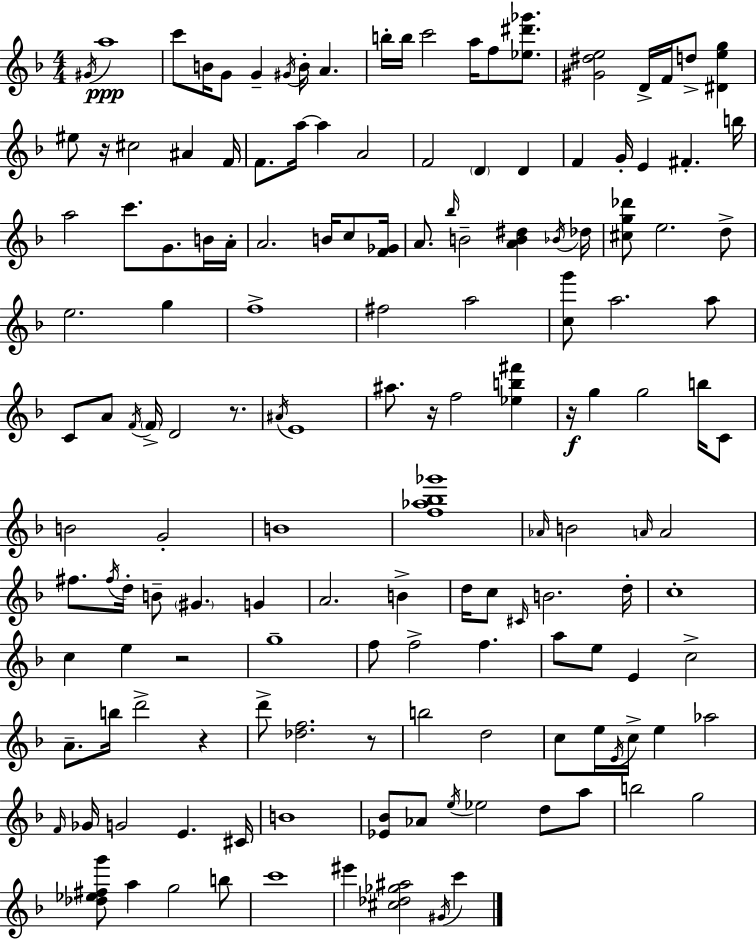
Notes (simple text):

{G#4/s} A5/w C6/e B4/s G4/e G4/q {G#4/s} B4/s A4/q. B5/s B5/s C6/h A5/s F5/e [Eb5,D#6,Gb6]/e. [G#4,D#5,E5]/h D4/s F4/s D5/e [D#4,E5,G5]/q E#5/e R/s C#5/h A#4/q F4/s F4/e. A5/s A5/q A4/h F4/h D4/q D4/q F4/q G4/s E4/q F#4/q. B5/s A5/h C6/e. G4/e. B4/s A4/s A4/h. B4/s C5/e [F4,Gb4]/s A4/e. {Bb5/s} B4/h [A4,B4,D#5]/q {Bb4/s} Db5/s [C#5,G5,Db6]/e E5/h. D5/e E5/h. G5/q F5/w F#5/h A5/h [C5,G6]/e A5/h. A5/e C4/e A4/e {F4/s} F4/s D4/h R/e. {A#4/s} E4/w A#5/e. R/s F5/h [Eb5,B5,F#6]/q R/s G5/q G5/h B5/s C4/e B4/h G4/h B4/w [F5,Ab5,Bb5,Gb6]/w {Ab4/s} B4/h {A4/s} A4/h F#5/e. {F#5/s} D5/s B4/e G#4/q. G4/q A4/h. B4/q D5/s C5/e {C#4/s} B4/h. D5/s C5/w C5/q E5/q R/h G5/w F5/e F5/h F5/q. A5/e E5/e E4/q C5/h A4/e. B5/s D6/h R/q D6/e [Db5,F5]/h. R/e B5/h D5/h C5/e E5/s {E4/s} C5/s E5/q Ab5/h {F4/s} Gb4/s G4/h E4/q. C#4/s B4/w [Eb4,Bb4]/e Ab4/e {E5/s} Eb5/h D5/e A5/e B5/h G5/h [Db5,Eb5,F#5,G6]/e A5/q G5/h B5/e C6/w E#6/q [C#5,Db5,Gb5,A#5]/h {G#4/s} C6/q